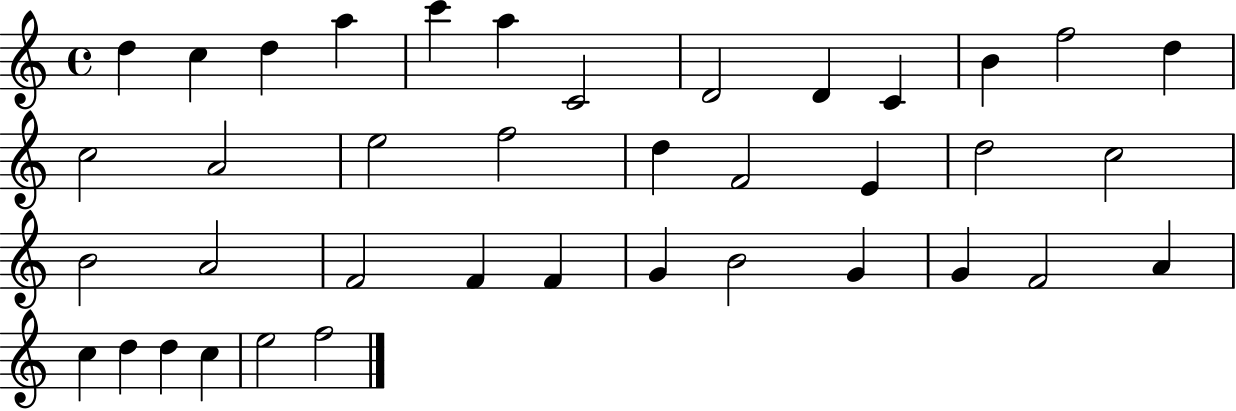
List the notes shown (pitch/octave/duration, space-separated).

D5/q C5/q D5/q A5/q C6/q A5/q C4/h D4/h D4/q C4/q B4/q F5/h D5/q C5/h A4/h E5/h F5/h D5/q F4/h E4/q D5/h C5/h B4/h A4/h F4/h F4/q F4/q G4/q B4/h G4/q G4/q F4/h A4/q C5/q D5/q D5/q C5/q E5/h F5/h